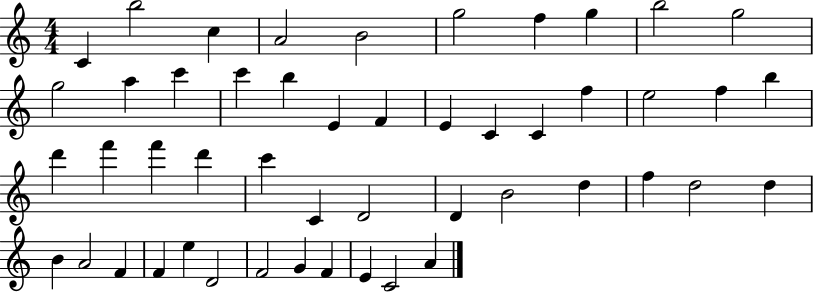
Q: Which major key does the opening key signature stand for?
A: C major